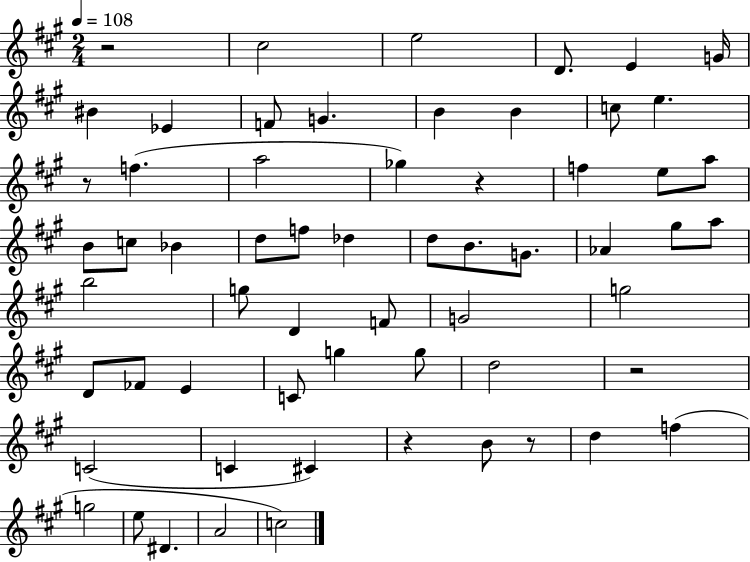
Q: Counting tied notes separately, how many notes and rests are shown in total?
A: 61